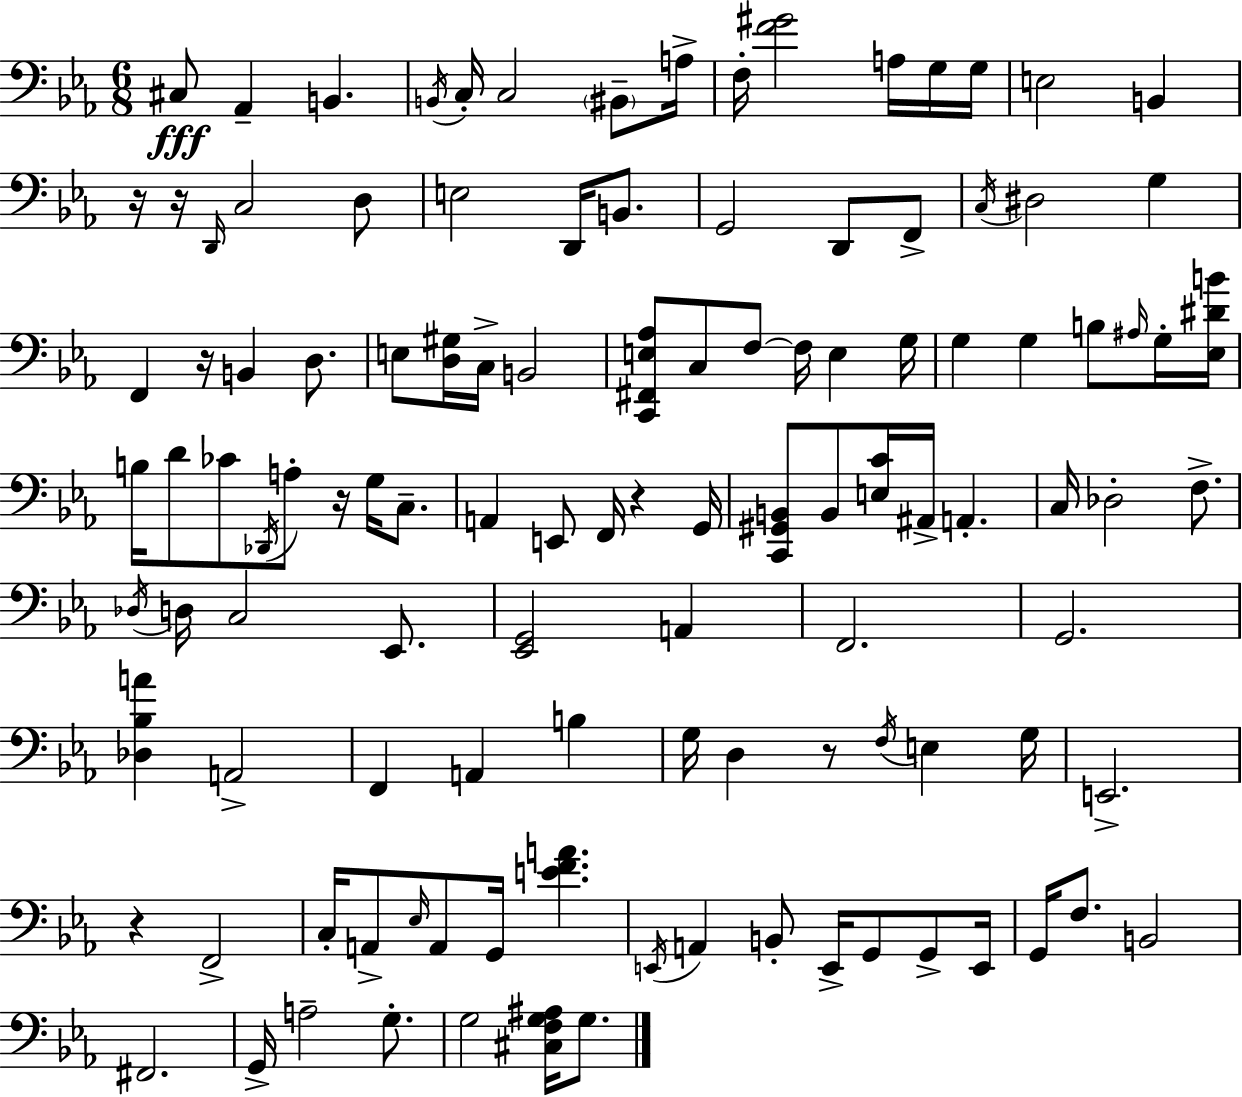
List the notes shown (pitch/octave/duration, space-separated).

C#3/e Ab2/q B2/q. {B2/s} C3/s C3/h B#2/e A3/s F3/s [F4,G#4]/h A3/s G3/s G3/s E3/h B2/q R/s R/s {D2/s} C3/h D3/e E3/h D2/s B2/e. G2/h D2/e F2/e {C3/s} D#3/h G3/q F2/q R/s B2/q D3/e. E3/e [D3,G#3]/s C3/s B2/h [C2,F#2,E3,Ab3]/e C3/e F3/e F3/s E3/q G3/s G3/q G3/q B3/e {A#3/s} G3/s [Eb3,D#4,B4]/s B3/s D4/e Cb4/e {Db2/s} A3/e R/s G3/s C3/e. A2/q E2/e F2/s R/q G2/s [C2,G#2,B2]/e B2/e [E3,C4]/s A#2/s A2/q. C3/s Db3/h F3/e. {Db3/s} D3/s C3/h Eb2/e. [Eb2,G2]/h A2/q F2/h. G2/h. [Db3,Bb3,A4]/q A2/h F2/q A2/q B3/q G3/s D3/q R/e {F3/s} E3/q G3/s E2/h. R/q F2/h C3/s A2/e {Eb3/s} A2/e G2/s [E4,F4,A4]/q. {E2/s} A2/q B2/e E2/s G2/e G2/e E2/s G2/s F3/e. B2/h F#2/h. G2/s A3/h G3/e. G3/h [C#3,F3,G3,A#3]/s G3/e.